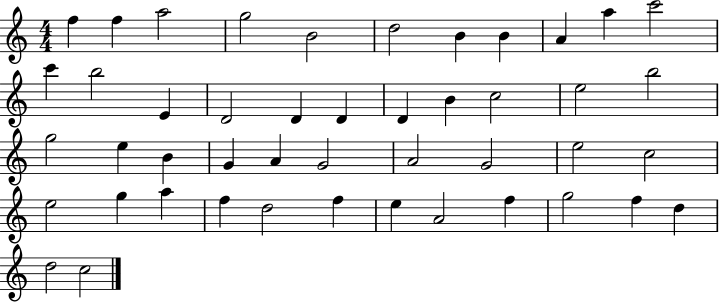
F5/q F5/q A5/h G5/h B4/h D5/h B4/q B4/q A4/q A5/q C6/h C6/q B5/h E4/q D4/h D4/q D4/q D4/q B4/q C5/h E5/h B5/h G5/h E5/q B4/q G4/q A4/q G4/h A4/h G4/h E5/h C5/h E5/h G5/q A5/q F5/q D5/h F5/q E5/q A4/h F5/q G5/h F5/q D5/q D5/h C5/h